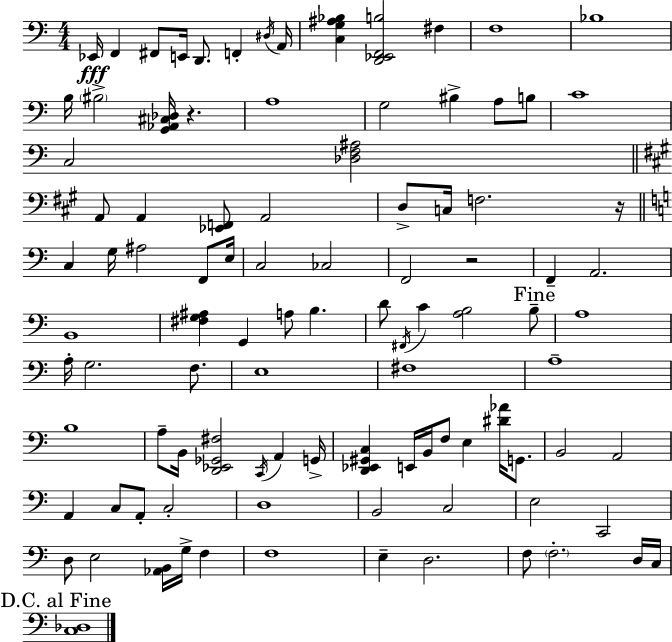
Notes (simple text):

Eb2/s F2/q F#2/e E2/s D2/e. F2/q {D#3/s} A2/s [C3,G3,A#3,Bb3]/q [D2,Eb2,F2,B3]/h F#3/q F3/w Bb3/w B3/s B#3/h [G2,Ab2,C#3,Db3]/s R/q. A3/w G3/h B#3/q A3/e B3/e C4/w C3/h [Db3,F3,A#3]/h A2/e A2/q [Eb2,F2]/e A2/h D3/e C3/s F3/h. R/s C3/q G3/s A#3/h F2/e E3/s C3/h Cb3/h F2/h R/h F2/q A2/h. B2/w [F#3,G3,A#3]/q G2/q A3/e B3/q. D4/e {F#2/s} C4/q [A3,B3]/h B3/e A3/w A3/s G3/h. F3/e. E3/w F#3/w A3/w B3/w A3/e B2/s [D2,Eb2,Gb2,F#3]/h {C2/s} A2/q G2/s [D2,Eb2,G#2,C3]/q E2/s B2/s F3/e E3/q [D#4,Ab4]/s G2/e. B2/h A2/h A2/q C3/e A2/e C3/h D3/w B2/h C3/h E3/h C2/h D3/e E3/h [Ab2,B2]/s G3/s F3/q F3/w E3/q D3/h. F3/e F3/h. D3/s C3/s [C3,Db3]/w